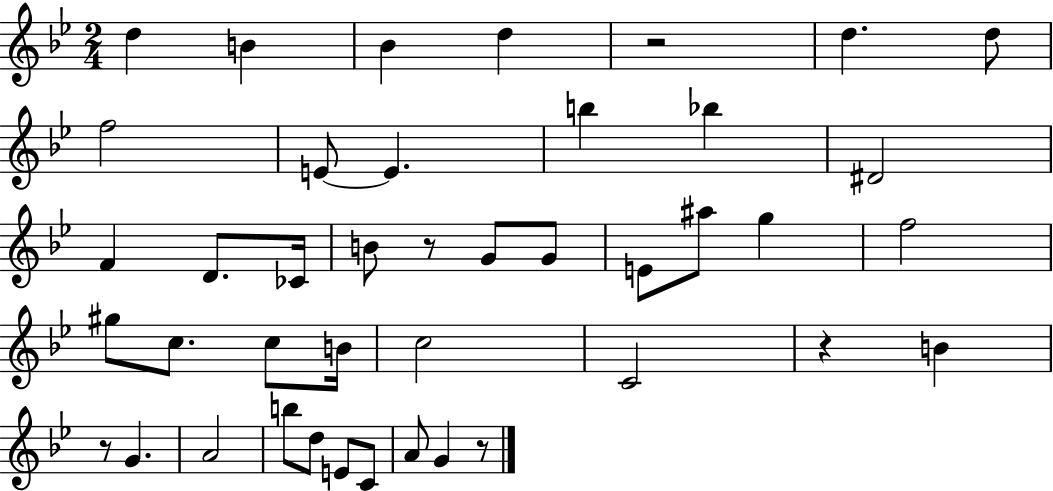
D5/q B4/q Bb4/q D5/q R/h D5/q. D5/e F5/h E4/e E4/q. B5/q Bb5/q D#4/h F4/q D4/e. Cb4/s B4/e R/e G4/e G4/e E4/e A#5/e G5/q F5/h G#5/e C5/e. C5/e B4/s C5/h C4/h R/q B4/q R/e G4/q. A4/h B5/e D5/e E4/e C4/e A4/e G4/q R/e